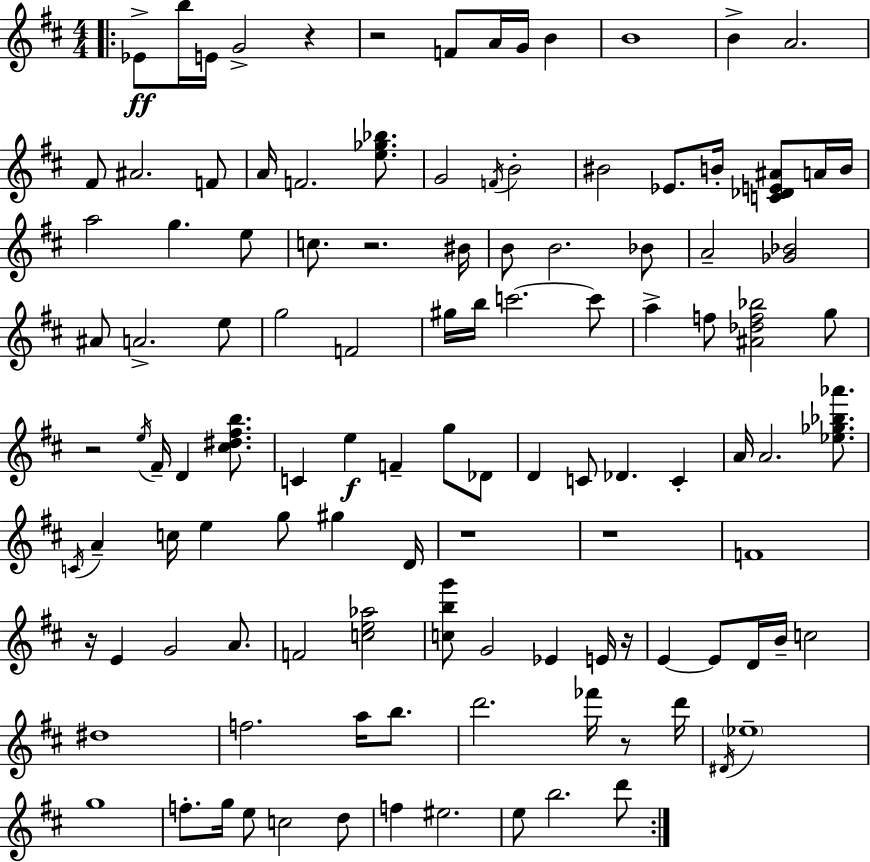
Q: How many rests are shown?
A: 9